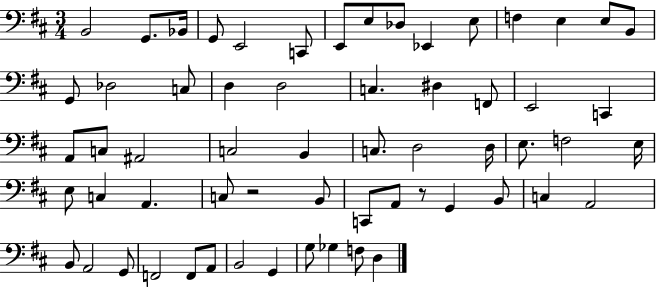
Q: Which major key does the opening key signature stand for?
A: D major